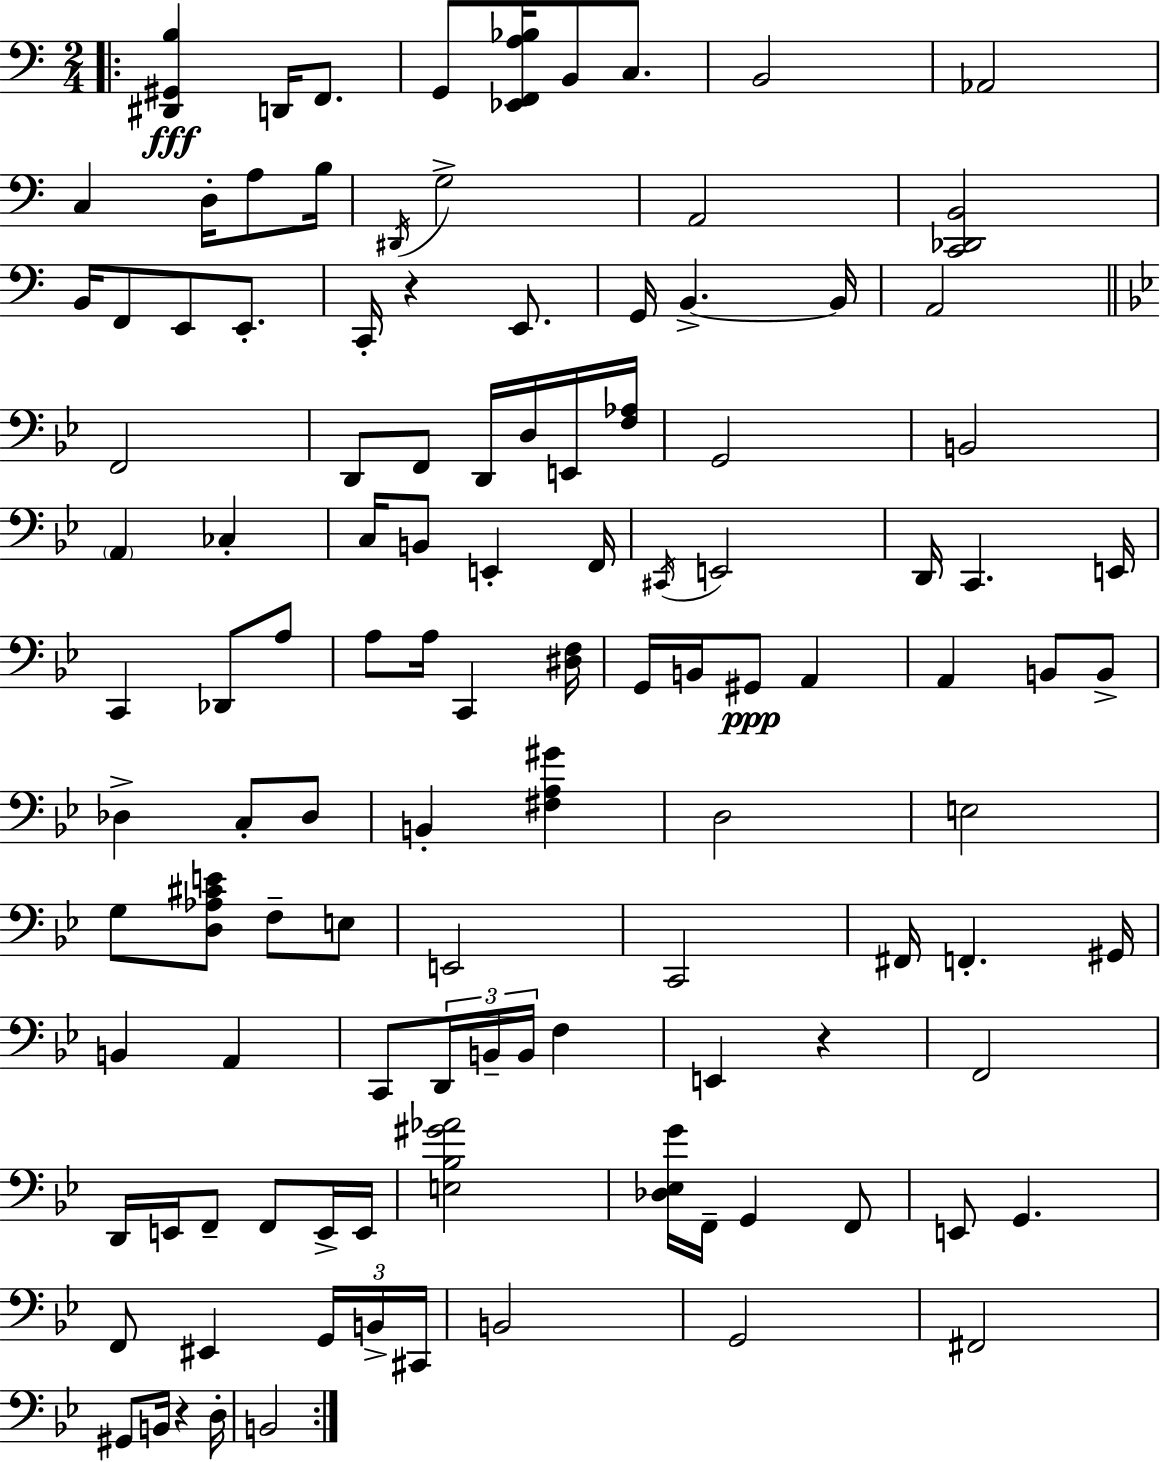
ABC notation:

X:1
T:
M:2/4
L:1/8
K:Am clef=bass
|: !fff![^D,,^G,,B,]2 =D,,/2 F,,3/2 | G,, [_E,,F,,A,_B,]/2 =B,, C,3/2 | B,,4 | _A,,4 |
C,2 .D,/2 A, B,/2 | {/^D,,/2} !accent!G,4 | A,,4 | [C,,_D,,B,,]4 |
B,,/2 F,, E,, .E,,3/2 | .C,,/2 z2 E,,3/2 | G,,/2 !accent!B,,3- B,,/2 | A,,4 ||
K:Gm clef=bass
F,,4 | D,, F,, D,,/2 D,/2 =E,,/2 [F,_A,]/2 | G,,4 | =B,,4 |
A,,2 ._C,2 | C,/2 =B,, .=E,,2 F,,/2 | {/^C,,/2} =E,,4 | D,,/2 C,,3 =E,,/2 |
C,,2 _D,, A, | A, A,/2 C,,2 [^D,F,]/2 | G,,/2 =B,,/2 !ppp!^G,, A,,2 | A,,2 =B,, !accent!=B,, |
!accent!_D,2 .C, _D, | .=B,,2 [^F,A,^G]2 | D,4 | =E,4 |
G, [D,_A,^C=E] !tenuto!F, =E, | =E,,4 | C,,4 | ^F,,/2 .=F,,3 ^G,,/2 |
=B,,2 A,,2 | C,, (3D,,/2 !tenuto!=B,,/2 =B,,/2 F,2 | =E,,2 z2 | F,,4 |
D,,/2 =E,,/2 !tenuto!F,, F,, !accent!=E,,/2 =E,,/2 | [=E,B,^G_A]4 | [_D,E,G]/2 !tenuto!F,,/2 G,,2 F,, | =E,, G,,3 |
F,, ^E,,2 (3G,,/2 !accent!=B,,/2 ^C,,/2 | =B,,4 | G,,4 | ^F,,4 |
^G,, =B,,/2 z2 .D,/2 | =B,,4 :|